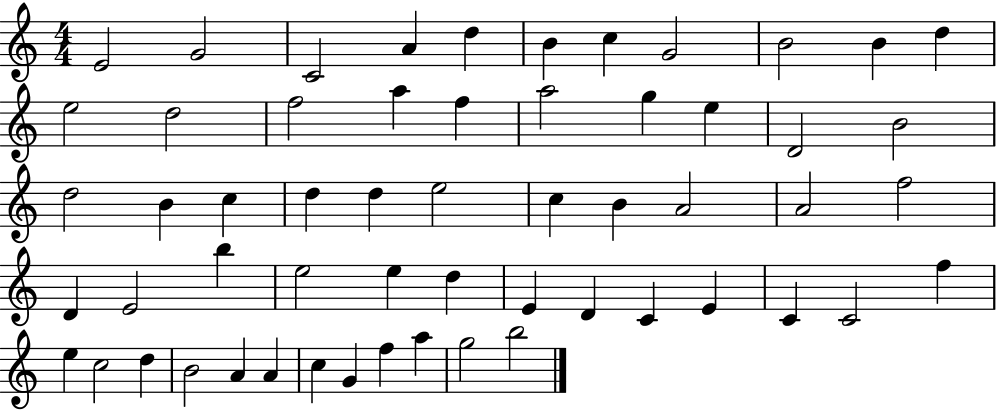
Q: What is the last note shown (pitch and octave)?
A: B5